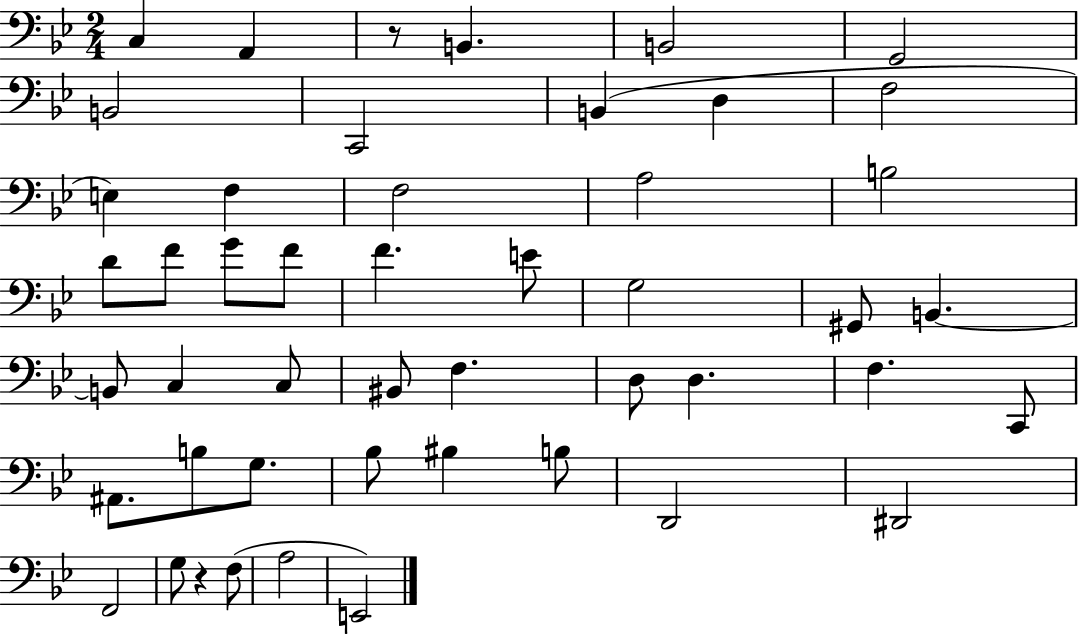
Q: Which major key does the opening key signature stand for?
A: Bb major